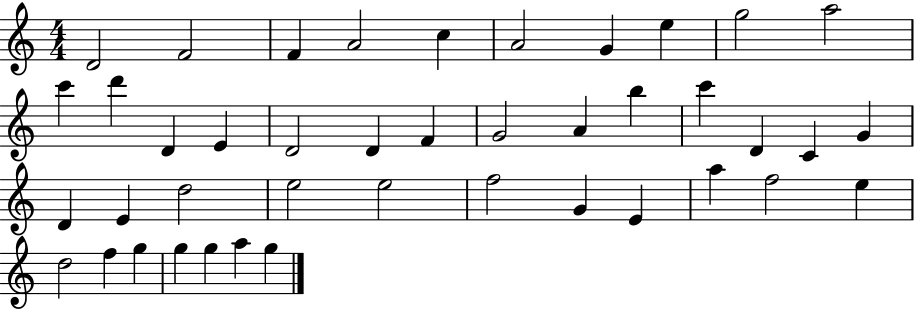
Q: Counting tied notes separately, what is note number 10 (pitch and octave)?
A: A5